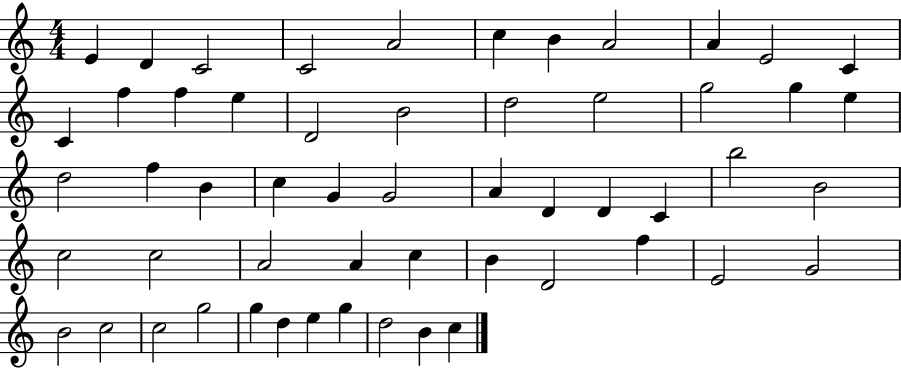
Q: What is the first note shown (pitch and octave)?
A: E4